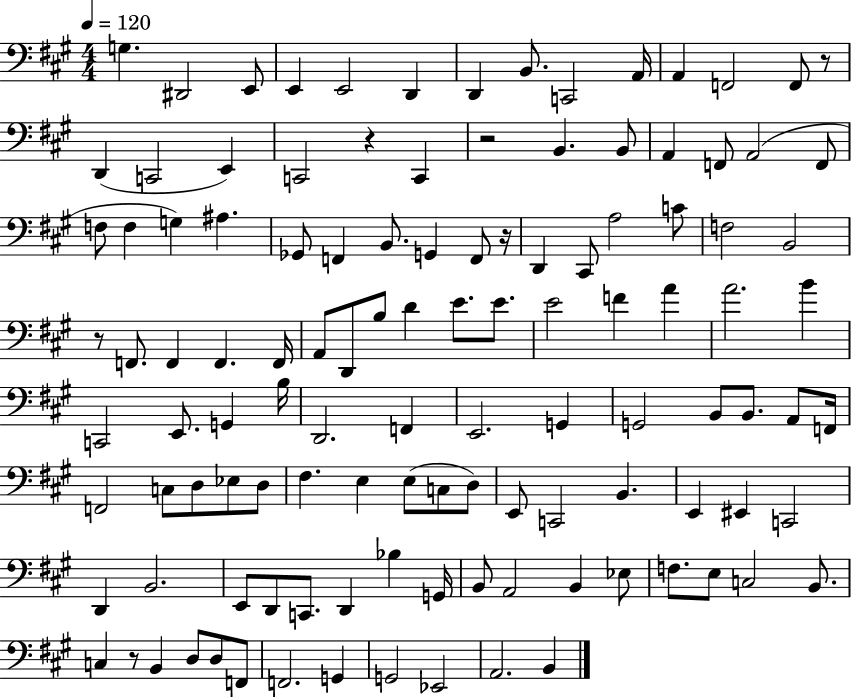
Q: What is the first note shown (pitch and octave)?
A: G3